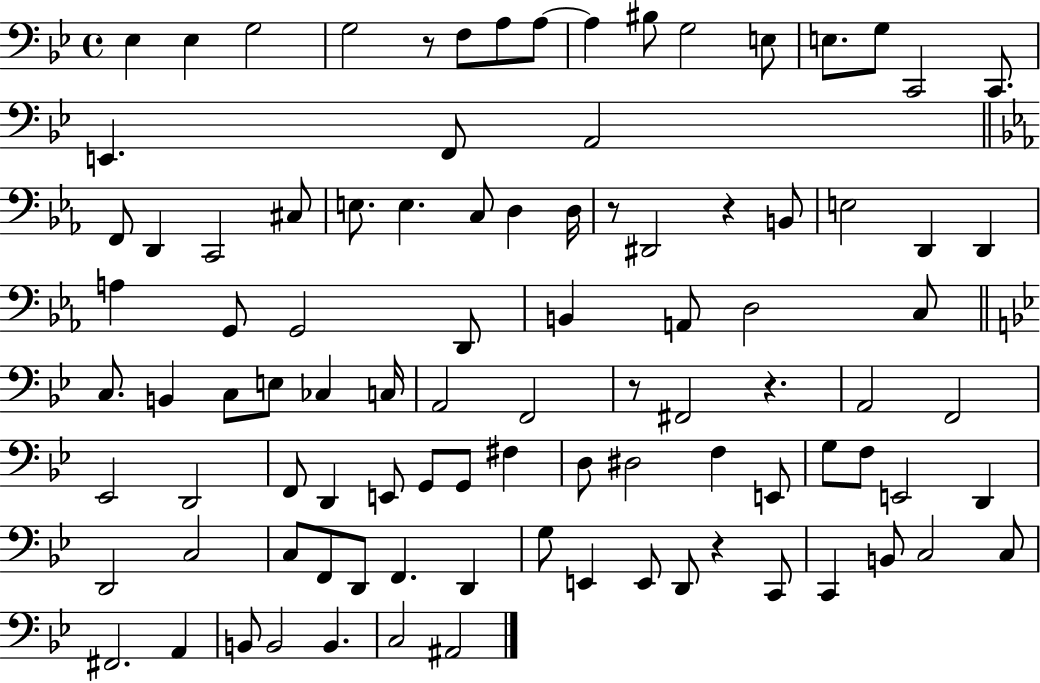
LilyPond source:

{
  \clef bass
  \time 4/4
  \defaultTimeSignature
  \key bes \major
  ees4 ees4 g2 | g2 r8 f8 a8 a8~ | a4 bis8 g2 e8 | e8. g8 c,2 c,8. | \break e,4. f,8 a,2 | \bar "||" \break \key c \minor f,8 d,4 c,2 cis8 | e8. e4. c8 d4 d16 | r8 dis,2 r4 b,8 | e2 d,4 d,4 | \break a4 g,8 g,2 d,8 | b,4 a,8 d2 c8 | \bar "||" \break \key bes \major c8. b,4 c8 e8 ces4 c16 | a,2 f,2 | r8 fis,2 r4. | a,2 f,2 | \break ees,2 d,2 | f,8 d,4 e,8 g,8 g,8 fis4 | d8 dis2 f4 e,8 | g8 f8 e,2 d,4 | \break d,2 c2 | c8 f,8 d,8 f,4. d,4 | g8 e,4 e,8 d,8 r4 c,8 | c,4 b,8 c2 c8 | \break fis,2. a,4 | b,8 b,2 b,4. | c2 ais,2 | \bar "|."
}